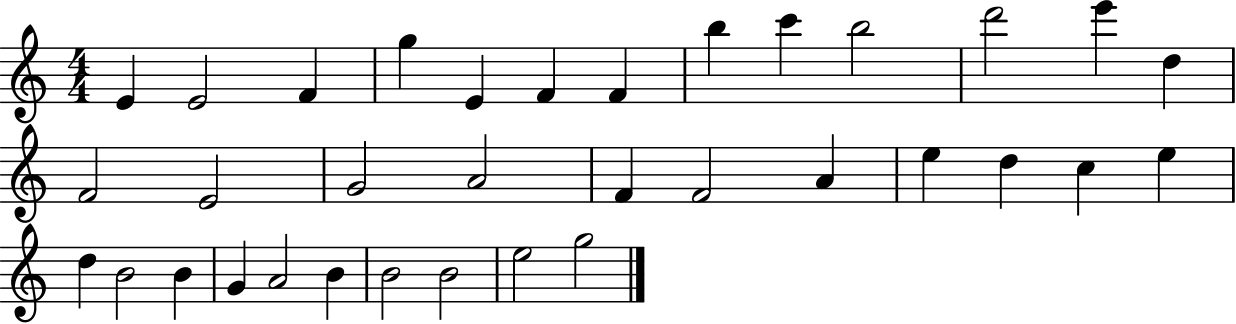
E4/q E4/h F4/q G5/q E4/q F4/q F4/q B5/q C6/q B5/h D6/h E6/q D5/q F4/h E4/h G4/h A4/h F4/q F4/h A4/q E5/q D5/q C5/q E5/q D5/q B4/h B4/q G4/q A4/h B4/q B4/h B4/h E5/h G5/h